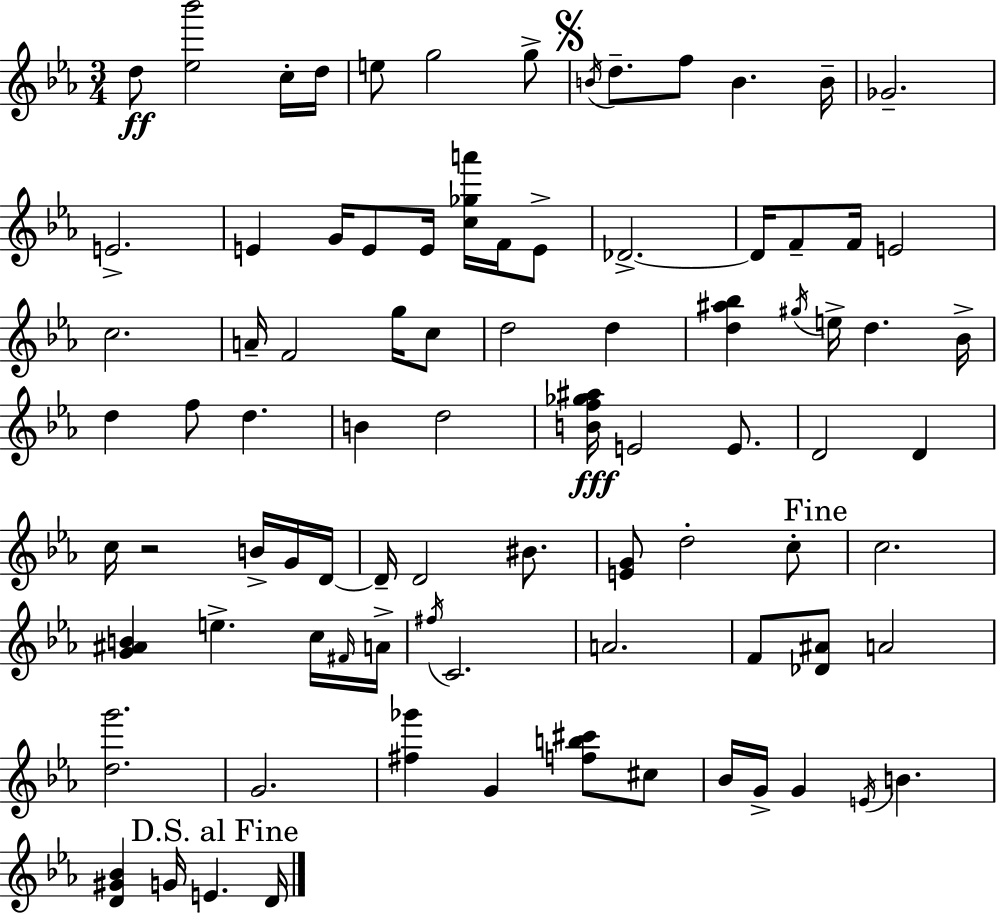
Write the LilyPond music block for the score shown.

{
  \clef treble
  \numericTimeSignature
  \time 3/4
  \key c \minor
  d''8\ff <ees'' bes'''>2 c''16-. d''16 | e''8 g''2 g''8-> | \mark \markup { \musicglyph "scripts.segno" } \acciaccatura { b'16 } d''8.-- f''8 b'4. b'16-- | ges'2.-- | \break e'2.-> | e'4 g'16 e'8 e'16 <c'' ges'' a'''>16 f'16 e'8-> | des'2.->~ | des'16 f'8-- f'16 e'2 | \break c''2. | a'16-- f'2 g''16 c''8 | d''2 d''4 | <d'' ais'' bes''>4 \acciaccatura { gis''16 } e''16-> d''4. bes'16-> | \break d''4 f''8 d''4. | b'4 d''2 | <b' f'' ges'' ais''>16\fff e'2 e'8. | d'2 d'4 | \break c''16 r2 b'16-> g'16 d'16~ | d'16-- d'2 bis'8. | <e' g'>8 d''2-. c''8-. | \once \override Score.RehearsalMark.break-visibility = #begin-of-line-invisible \once \override Score.RehearsalMark.self-alignment-X = #RIGHT \mark "Fine" c''2. | \break <g' ais' b'>4 e''4.-> c''16 \grace { fis'16 } a'16-> | \acciaccatura { fis''16 } c'2. | a'2. | f'8 <des' ais'>8 a'2 | \break <d'' g'''>2. | g'2. | <fis'' ges'''>4 g'4 <f'' b'' cis'''>8 cis''8 | bes'16 g'16-> g'4 \acciaccatura { e'16 } b'4. | \break <d' gis' bes'>4 g'16 e'4. d'16 | \once \override Score.RehearsalMark.break-visibility = #begin-of-line-invisible \once \override Score.RehearsalMark.self-alignment-X = #RIGHT \mark "D.S. al Fine" \bar "|."
}